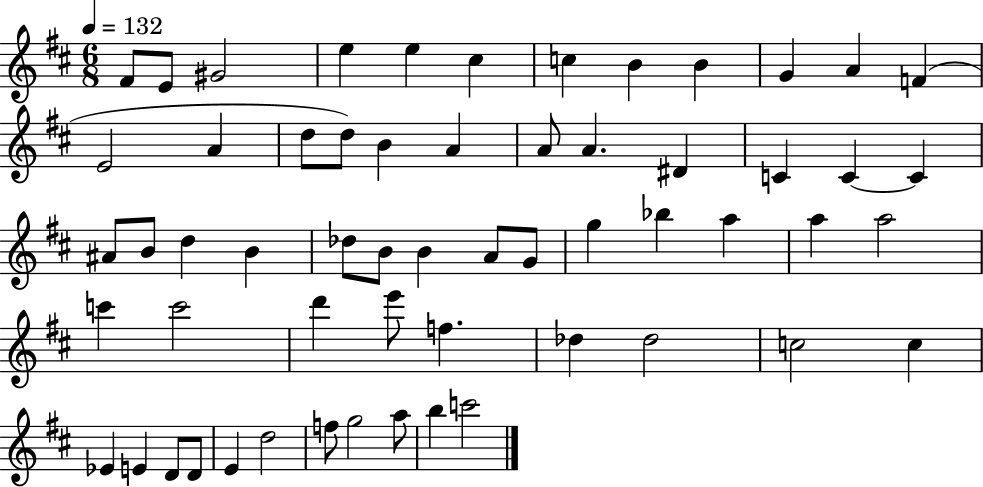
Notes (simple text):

F#4/e E4/e G#4/h E5/q E5/q C#5/q C5/q B4/q B4/q G4/q A4/q F4/q E4/h A4/q D5/e D5/e B4/q A4/q A4/e A4/q. D#4/q C4/q C4/q C4/q A#4/e B4/e D5/q B4/q Db5/e B4/e B4/q A4/e G4/e G5/q Bb5/q A5/q A5/q A5/h C6/q C6/h D6/q E6/e F5/q. Db5/q Db5/h C5/h C5/q Eb4/q E4/q D4/e D4/e E4/q D5/h F5/e G5/h A5/e B5/q C6/h